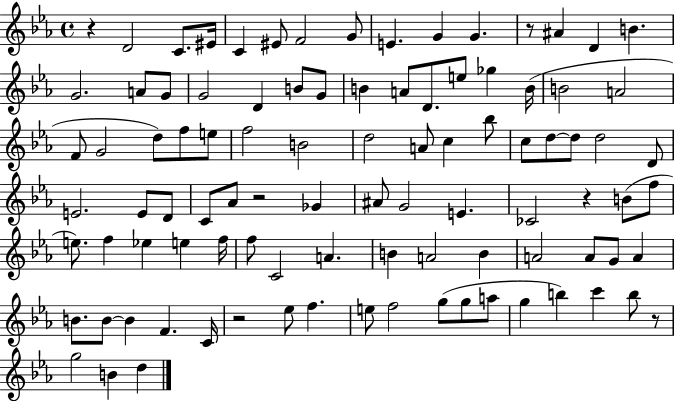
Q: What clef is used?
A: treble